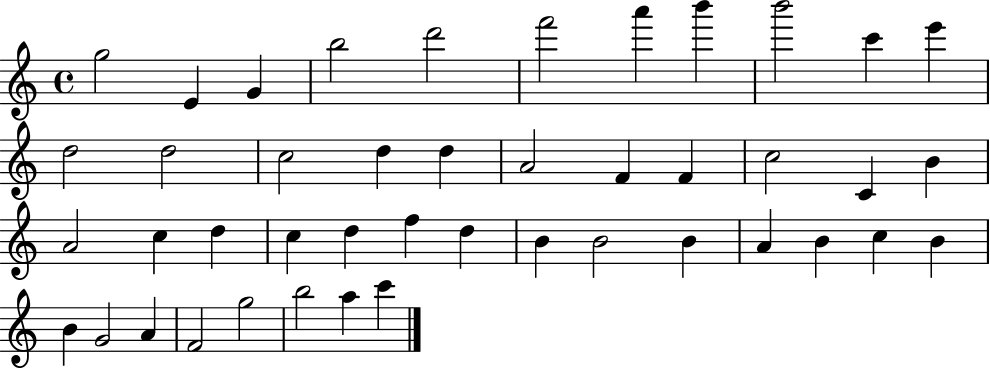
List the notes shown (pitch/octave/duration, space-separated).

G5/h E4/q G4/q B5/h D6/h F6/h A6/q B6/q B6/h C6/q E6/q D5/h D5/h C5/h D5/q D5/q A4/h F4/q F4/q C5/h C4/q B4/q A4/h C5/q D5/q C5/q D5/q F5/q D5/q B4/q B4/h B4/q A4/q B4/q C5/q B4/q B4/q G4/h A4/q F4/h G5/h B5/h A5/q C6/q